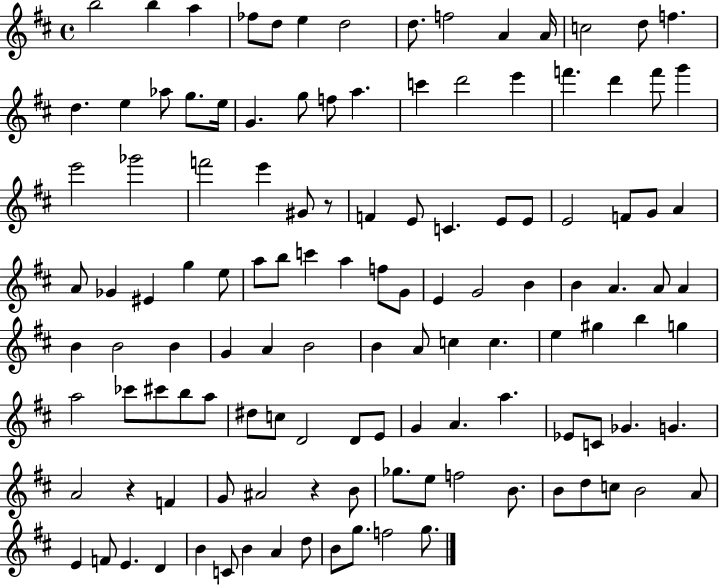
X:1
T:
M:C
L:1/8
K:D
b4 b2 a2 | _f d e2 d4 | d3/2 =f4 A2 A/2 | =c4 d =f3 |
d3 e2 _a g3/2 e/2 | G3 g =f a3 | =c'2 d'4 e'2 | =f'3 d'2 =f' g'2 |
e'4 _g'4 | =f'4 e'2 ^G z | =F2 E =C3 E E | E4 =F G A2 |
A _G2 ^E2 =g2 =e | a b =c'2 a2 =f G | E2 G4 B2 | B2 A3 A A2 |
B2 B4 B2 | G2 A2 B4 | B2 A =c2 =c3 | e2 ^g2 b2 =g2 |
a4 _c' ^c' b a | ^d =c =D4 =D E | G2 A3 a3 | _E =C _G3 =G3 |
A4 z2 =F2 | G ^A4 z2 B | _g3/2 e =f4 B3/2 | B d =c B4 A |
E2 =F E3 D2 | B2 =C B2 A2 d | B g3/2 =f4 g3/2 |]